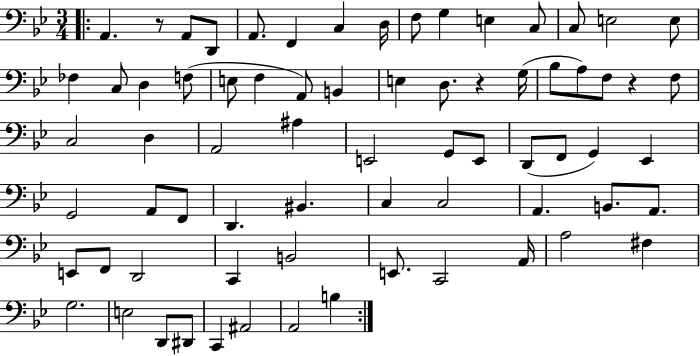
{
  \clef bass
  \numericTimeSignature
  \time 3/4
  \key bes \major
  \repeat volta 2 { \bar ".|:" a,4. r8 a,8 d,8 | a,8. f,4 c4 d16 | f8 g4 e4 c8 | c8 e2 e8 | \break fes4 c8 d4 f8( | e8 f4 a,8) b,4 | e4 d8. r4 g16( | bes8 a8) f8 r4 f8 | \break c2 d4 | a,2 ais4 | e,2 g,8 e,8 | d,8( f,8 g,4) ees,4 | \break g,2 a,8 f,8 | d,4. bis,4. | c4 c2 | a,4. b,8. a,8. | \break e,8 f,8 d,2 | c,4 b,2 | e,8. c,2 a,16 | a2 fis4 | \break g2. | e2 d,8 dis,8 | c,4 ais,2 | a,2 b4 | \break }
}